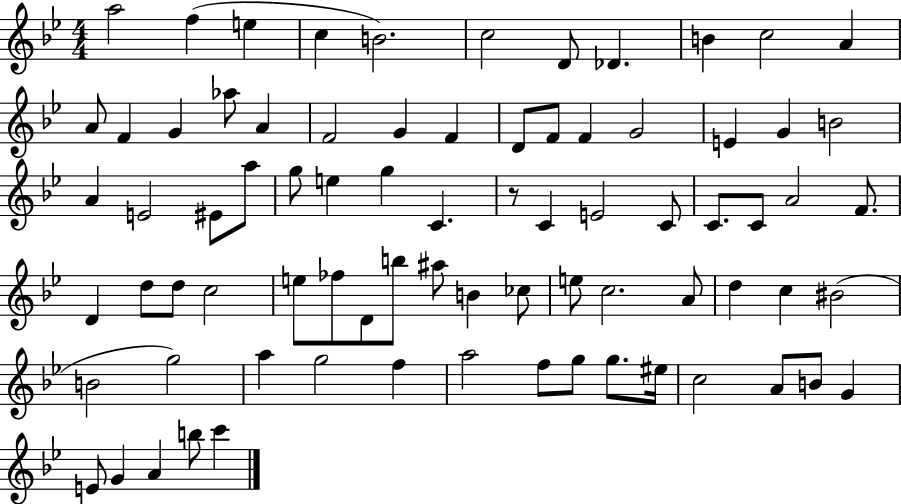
{
  \clef treble
  \numericTimeSignature
  \time 4/4
  \key bes \major
  a''2 f''4( e''4 | c''4 b'2.) | c''2 d'8 des'4. | b'4 c''2 a'4 | \break a'8 f'4 g'4 aes''8 a'4 | f'2 g'4 f'4 | d'8 f'8 f'4 g'2 | e'4 g'4 b'2 | \break a'4 e'2 eis'8 a''8 | g''8 e''4 g''4 c'4. | r8 c'4 e'2 c'8 | c'8. c'8 a'2 f'8. | \break d'4 d''8 d''8 c''2 | e''8 fes''8 d'8 b''8 ais''8 b'4 ces''8 | e''8 c''2. a'8 | d''4 c''4 bis'2( | \break b'2 g''2) | a''4 g''2 f''4 | a''2 f''8 g''8 g''8. eis''16 | c''2 a'8 b'8 g'4 | \break e'8 g'4 a'4 b''8 c'''4 | \bar "|."
}